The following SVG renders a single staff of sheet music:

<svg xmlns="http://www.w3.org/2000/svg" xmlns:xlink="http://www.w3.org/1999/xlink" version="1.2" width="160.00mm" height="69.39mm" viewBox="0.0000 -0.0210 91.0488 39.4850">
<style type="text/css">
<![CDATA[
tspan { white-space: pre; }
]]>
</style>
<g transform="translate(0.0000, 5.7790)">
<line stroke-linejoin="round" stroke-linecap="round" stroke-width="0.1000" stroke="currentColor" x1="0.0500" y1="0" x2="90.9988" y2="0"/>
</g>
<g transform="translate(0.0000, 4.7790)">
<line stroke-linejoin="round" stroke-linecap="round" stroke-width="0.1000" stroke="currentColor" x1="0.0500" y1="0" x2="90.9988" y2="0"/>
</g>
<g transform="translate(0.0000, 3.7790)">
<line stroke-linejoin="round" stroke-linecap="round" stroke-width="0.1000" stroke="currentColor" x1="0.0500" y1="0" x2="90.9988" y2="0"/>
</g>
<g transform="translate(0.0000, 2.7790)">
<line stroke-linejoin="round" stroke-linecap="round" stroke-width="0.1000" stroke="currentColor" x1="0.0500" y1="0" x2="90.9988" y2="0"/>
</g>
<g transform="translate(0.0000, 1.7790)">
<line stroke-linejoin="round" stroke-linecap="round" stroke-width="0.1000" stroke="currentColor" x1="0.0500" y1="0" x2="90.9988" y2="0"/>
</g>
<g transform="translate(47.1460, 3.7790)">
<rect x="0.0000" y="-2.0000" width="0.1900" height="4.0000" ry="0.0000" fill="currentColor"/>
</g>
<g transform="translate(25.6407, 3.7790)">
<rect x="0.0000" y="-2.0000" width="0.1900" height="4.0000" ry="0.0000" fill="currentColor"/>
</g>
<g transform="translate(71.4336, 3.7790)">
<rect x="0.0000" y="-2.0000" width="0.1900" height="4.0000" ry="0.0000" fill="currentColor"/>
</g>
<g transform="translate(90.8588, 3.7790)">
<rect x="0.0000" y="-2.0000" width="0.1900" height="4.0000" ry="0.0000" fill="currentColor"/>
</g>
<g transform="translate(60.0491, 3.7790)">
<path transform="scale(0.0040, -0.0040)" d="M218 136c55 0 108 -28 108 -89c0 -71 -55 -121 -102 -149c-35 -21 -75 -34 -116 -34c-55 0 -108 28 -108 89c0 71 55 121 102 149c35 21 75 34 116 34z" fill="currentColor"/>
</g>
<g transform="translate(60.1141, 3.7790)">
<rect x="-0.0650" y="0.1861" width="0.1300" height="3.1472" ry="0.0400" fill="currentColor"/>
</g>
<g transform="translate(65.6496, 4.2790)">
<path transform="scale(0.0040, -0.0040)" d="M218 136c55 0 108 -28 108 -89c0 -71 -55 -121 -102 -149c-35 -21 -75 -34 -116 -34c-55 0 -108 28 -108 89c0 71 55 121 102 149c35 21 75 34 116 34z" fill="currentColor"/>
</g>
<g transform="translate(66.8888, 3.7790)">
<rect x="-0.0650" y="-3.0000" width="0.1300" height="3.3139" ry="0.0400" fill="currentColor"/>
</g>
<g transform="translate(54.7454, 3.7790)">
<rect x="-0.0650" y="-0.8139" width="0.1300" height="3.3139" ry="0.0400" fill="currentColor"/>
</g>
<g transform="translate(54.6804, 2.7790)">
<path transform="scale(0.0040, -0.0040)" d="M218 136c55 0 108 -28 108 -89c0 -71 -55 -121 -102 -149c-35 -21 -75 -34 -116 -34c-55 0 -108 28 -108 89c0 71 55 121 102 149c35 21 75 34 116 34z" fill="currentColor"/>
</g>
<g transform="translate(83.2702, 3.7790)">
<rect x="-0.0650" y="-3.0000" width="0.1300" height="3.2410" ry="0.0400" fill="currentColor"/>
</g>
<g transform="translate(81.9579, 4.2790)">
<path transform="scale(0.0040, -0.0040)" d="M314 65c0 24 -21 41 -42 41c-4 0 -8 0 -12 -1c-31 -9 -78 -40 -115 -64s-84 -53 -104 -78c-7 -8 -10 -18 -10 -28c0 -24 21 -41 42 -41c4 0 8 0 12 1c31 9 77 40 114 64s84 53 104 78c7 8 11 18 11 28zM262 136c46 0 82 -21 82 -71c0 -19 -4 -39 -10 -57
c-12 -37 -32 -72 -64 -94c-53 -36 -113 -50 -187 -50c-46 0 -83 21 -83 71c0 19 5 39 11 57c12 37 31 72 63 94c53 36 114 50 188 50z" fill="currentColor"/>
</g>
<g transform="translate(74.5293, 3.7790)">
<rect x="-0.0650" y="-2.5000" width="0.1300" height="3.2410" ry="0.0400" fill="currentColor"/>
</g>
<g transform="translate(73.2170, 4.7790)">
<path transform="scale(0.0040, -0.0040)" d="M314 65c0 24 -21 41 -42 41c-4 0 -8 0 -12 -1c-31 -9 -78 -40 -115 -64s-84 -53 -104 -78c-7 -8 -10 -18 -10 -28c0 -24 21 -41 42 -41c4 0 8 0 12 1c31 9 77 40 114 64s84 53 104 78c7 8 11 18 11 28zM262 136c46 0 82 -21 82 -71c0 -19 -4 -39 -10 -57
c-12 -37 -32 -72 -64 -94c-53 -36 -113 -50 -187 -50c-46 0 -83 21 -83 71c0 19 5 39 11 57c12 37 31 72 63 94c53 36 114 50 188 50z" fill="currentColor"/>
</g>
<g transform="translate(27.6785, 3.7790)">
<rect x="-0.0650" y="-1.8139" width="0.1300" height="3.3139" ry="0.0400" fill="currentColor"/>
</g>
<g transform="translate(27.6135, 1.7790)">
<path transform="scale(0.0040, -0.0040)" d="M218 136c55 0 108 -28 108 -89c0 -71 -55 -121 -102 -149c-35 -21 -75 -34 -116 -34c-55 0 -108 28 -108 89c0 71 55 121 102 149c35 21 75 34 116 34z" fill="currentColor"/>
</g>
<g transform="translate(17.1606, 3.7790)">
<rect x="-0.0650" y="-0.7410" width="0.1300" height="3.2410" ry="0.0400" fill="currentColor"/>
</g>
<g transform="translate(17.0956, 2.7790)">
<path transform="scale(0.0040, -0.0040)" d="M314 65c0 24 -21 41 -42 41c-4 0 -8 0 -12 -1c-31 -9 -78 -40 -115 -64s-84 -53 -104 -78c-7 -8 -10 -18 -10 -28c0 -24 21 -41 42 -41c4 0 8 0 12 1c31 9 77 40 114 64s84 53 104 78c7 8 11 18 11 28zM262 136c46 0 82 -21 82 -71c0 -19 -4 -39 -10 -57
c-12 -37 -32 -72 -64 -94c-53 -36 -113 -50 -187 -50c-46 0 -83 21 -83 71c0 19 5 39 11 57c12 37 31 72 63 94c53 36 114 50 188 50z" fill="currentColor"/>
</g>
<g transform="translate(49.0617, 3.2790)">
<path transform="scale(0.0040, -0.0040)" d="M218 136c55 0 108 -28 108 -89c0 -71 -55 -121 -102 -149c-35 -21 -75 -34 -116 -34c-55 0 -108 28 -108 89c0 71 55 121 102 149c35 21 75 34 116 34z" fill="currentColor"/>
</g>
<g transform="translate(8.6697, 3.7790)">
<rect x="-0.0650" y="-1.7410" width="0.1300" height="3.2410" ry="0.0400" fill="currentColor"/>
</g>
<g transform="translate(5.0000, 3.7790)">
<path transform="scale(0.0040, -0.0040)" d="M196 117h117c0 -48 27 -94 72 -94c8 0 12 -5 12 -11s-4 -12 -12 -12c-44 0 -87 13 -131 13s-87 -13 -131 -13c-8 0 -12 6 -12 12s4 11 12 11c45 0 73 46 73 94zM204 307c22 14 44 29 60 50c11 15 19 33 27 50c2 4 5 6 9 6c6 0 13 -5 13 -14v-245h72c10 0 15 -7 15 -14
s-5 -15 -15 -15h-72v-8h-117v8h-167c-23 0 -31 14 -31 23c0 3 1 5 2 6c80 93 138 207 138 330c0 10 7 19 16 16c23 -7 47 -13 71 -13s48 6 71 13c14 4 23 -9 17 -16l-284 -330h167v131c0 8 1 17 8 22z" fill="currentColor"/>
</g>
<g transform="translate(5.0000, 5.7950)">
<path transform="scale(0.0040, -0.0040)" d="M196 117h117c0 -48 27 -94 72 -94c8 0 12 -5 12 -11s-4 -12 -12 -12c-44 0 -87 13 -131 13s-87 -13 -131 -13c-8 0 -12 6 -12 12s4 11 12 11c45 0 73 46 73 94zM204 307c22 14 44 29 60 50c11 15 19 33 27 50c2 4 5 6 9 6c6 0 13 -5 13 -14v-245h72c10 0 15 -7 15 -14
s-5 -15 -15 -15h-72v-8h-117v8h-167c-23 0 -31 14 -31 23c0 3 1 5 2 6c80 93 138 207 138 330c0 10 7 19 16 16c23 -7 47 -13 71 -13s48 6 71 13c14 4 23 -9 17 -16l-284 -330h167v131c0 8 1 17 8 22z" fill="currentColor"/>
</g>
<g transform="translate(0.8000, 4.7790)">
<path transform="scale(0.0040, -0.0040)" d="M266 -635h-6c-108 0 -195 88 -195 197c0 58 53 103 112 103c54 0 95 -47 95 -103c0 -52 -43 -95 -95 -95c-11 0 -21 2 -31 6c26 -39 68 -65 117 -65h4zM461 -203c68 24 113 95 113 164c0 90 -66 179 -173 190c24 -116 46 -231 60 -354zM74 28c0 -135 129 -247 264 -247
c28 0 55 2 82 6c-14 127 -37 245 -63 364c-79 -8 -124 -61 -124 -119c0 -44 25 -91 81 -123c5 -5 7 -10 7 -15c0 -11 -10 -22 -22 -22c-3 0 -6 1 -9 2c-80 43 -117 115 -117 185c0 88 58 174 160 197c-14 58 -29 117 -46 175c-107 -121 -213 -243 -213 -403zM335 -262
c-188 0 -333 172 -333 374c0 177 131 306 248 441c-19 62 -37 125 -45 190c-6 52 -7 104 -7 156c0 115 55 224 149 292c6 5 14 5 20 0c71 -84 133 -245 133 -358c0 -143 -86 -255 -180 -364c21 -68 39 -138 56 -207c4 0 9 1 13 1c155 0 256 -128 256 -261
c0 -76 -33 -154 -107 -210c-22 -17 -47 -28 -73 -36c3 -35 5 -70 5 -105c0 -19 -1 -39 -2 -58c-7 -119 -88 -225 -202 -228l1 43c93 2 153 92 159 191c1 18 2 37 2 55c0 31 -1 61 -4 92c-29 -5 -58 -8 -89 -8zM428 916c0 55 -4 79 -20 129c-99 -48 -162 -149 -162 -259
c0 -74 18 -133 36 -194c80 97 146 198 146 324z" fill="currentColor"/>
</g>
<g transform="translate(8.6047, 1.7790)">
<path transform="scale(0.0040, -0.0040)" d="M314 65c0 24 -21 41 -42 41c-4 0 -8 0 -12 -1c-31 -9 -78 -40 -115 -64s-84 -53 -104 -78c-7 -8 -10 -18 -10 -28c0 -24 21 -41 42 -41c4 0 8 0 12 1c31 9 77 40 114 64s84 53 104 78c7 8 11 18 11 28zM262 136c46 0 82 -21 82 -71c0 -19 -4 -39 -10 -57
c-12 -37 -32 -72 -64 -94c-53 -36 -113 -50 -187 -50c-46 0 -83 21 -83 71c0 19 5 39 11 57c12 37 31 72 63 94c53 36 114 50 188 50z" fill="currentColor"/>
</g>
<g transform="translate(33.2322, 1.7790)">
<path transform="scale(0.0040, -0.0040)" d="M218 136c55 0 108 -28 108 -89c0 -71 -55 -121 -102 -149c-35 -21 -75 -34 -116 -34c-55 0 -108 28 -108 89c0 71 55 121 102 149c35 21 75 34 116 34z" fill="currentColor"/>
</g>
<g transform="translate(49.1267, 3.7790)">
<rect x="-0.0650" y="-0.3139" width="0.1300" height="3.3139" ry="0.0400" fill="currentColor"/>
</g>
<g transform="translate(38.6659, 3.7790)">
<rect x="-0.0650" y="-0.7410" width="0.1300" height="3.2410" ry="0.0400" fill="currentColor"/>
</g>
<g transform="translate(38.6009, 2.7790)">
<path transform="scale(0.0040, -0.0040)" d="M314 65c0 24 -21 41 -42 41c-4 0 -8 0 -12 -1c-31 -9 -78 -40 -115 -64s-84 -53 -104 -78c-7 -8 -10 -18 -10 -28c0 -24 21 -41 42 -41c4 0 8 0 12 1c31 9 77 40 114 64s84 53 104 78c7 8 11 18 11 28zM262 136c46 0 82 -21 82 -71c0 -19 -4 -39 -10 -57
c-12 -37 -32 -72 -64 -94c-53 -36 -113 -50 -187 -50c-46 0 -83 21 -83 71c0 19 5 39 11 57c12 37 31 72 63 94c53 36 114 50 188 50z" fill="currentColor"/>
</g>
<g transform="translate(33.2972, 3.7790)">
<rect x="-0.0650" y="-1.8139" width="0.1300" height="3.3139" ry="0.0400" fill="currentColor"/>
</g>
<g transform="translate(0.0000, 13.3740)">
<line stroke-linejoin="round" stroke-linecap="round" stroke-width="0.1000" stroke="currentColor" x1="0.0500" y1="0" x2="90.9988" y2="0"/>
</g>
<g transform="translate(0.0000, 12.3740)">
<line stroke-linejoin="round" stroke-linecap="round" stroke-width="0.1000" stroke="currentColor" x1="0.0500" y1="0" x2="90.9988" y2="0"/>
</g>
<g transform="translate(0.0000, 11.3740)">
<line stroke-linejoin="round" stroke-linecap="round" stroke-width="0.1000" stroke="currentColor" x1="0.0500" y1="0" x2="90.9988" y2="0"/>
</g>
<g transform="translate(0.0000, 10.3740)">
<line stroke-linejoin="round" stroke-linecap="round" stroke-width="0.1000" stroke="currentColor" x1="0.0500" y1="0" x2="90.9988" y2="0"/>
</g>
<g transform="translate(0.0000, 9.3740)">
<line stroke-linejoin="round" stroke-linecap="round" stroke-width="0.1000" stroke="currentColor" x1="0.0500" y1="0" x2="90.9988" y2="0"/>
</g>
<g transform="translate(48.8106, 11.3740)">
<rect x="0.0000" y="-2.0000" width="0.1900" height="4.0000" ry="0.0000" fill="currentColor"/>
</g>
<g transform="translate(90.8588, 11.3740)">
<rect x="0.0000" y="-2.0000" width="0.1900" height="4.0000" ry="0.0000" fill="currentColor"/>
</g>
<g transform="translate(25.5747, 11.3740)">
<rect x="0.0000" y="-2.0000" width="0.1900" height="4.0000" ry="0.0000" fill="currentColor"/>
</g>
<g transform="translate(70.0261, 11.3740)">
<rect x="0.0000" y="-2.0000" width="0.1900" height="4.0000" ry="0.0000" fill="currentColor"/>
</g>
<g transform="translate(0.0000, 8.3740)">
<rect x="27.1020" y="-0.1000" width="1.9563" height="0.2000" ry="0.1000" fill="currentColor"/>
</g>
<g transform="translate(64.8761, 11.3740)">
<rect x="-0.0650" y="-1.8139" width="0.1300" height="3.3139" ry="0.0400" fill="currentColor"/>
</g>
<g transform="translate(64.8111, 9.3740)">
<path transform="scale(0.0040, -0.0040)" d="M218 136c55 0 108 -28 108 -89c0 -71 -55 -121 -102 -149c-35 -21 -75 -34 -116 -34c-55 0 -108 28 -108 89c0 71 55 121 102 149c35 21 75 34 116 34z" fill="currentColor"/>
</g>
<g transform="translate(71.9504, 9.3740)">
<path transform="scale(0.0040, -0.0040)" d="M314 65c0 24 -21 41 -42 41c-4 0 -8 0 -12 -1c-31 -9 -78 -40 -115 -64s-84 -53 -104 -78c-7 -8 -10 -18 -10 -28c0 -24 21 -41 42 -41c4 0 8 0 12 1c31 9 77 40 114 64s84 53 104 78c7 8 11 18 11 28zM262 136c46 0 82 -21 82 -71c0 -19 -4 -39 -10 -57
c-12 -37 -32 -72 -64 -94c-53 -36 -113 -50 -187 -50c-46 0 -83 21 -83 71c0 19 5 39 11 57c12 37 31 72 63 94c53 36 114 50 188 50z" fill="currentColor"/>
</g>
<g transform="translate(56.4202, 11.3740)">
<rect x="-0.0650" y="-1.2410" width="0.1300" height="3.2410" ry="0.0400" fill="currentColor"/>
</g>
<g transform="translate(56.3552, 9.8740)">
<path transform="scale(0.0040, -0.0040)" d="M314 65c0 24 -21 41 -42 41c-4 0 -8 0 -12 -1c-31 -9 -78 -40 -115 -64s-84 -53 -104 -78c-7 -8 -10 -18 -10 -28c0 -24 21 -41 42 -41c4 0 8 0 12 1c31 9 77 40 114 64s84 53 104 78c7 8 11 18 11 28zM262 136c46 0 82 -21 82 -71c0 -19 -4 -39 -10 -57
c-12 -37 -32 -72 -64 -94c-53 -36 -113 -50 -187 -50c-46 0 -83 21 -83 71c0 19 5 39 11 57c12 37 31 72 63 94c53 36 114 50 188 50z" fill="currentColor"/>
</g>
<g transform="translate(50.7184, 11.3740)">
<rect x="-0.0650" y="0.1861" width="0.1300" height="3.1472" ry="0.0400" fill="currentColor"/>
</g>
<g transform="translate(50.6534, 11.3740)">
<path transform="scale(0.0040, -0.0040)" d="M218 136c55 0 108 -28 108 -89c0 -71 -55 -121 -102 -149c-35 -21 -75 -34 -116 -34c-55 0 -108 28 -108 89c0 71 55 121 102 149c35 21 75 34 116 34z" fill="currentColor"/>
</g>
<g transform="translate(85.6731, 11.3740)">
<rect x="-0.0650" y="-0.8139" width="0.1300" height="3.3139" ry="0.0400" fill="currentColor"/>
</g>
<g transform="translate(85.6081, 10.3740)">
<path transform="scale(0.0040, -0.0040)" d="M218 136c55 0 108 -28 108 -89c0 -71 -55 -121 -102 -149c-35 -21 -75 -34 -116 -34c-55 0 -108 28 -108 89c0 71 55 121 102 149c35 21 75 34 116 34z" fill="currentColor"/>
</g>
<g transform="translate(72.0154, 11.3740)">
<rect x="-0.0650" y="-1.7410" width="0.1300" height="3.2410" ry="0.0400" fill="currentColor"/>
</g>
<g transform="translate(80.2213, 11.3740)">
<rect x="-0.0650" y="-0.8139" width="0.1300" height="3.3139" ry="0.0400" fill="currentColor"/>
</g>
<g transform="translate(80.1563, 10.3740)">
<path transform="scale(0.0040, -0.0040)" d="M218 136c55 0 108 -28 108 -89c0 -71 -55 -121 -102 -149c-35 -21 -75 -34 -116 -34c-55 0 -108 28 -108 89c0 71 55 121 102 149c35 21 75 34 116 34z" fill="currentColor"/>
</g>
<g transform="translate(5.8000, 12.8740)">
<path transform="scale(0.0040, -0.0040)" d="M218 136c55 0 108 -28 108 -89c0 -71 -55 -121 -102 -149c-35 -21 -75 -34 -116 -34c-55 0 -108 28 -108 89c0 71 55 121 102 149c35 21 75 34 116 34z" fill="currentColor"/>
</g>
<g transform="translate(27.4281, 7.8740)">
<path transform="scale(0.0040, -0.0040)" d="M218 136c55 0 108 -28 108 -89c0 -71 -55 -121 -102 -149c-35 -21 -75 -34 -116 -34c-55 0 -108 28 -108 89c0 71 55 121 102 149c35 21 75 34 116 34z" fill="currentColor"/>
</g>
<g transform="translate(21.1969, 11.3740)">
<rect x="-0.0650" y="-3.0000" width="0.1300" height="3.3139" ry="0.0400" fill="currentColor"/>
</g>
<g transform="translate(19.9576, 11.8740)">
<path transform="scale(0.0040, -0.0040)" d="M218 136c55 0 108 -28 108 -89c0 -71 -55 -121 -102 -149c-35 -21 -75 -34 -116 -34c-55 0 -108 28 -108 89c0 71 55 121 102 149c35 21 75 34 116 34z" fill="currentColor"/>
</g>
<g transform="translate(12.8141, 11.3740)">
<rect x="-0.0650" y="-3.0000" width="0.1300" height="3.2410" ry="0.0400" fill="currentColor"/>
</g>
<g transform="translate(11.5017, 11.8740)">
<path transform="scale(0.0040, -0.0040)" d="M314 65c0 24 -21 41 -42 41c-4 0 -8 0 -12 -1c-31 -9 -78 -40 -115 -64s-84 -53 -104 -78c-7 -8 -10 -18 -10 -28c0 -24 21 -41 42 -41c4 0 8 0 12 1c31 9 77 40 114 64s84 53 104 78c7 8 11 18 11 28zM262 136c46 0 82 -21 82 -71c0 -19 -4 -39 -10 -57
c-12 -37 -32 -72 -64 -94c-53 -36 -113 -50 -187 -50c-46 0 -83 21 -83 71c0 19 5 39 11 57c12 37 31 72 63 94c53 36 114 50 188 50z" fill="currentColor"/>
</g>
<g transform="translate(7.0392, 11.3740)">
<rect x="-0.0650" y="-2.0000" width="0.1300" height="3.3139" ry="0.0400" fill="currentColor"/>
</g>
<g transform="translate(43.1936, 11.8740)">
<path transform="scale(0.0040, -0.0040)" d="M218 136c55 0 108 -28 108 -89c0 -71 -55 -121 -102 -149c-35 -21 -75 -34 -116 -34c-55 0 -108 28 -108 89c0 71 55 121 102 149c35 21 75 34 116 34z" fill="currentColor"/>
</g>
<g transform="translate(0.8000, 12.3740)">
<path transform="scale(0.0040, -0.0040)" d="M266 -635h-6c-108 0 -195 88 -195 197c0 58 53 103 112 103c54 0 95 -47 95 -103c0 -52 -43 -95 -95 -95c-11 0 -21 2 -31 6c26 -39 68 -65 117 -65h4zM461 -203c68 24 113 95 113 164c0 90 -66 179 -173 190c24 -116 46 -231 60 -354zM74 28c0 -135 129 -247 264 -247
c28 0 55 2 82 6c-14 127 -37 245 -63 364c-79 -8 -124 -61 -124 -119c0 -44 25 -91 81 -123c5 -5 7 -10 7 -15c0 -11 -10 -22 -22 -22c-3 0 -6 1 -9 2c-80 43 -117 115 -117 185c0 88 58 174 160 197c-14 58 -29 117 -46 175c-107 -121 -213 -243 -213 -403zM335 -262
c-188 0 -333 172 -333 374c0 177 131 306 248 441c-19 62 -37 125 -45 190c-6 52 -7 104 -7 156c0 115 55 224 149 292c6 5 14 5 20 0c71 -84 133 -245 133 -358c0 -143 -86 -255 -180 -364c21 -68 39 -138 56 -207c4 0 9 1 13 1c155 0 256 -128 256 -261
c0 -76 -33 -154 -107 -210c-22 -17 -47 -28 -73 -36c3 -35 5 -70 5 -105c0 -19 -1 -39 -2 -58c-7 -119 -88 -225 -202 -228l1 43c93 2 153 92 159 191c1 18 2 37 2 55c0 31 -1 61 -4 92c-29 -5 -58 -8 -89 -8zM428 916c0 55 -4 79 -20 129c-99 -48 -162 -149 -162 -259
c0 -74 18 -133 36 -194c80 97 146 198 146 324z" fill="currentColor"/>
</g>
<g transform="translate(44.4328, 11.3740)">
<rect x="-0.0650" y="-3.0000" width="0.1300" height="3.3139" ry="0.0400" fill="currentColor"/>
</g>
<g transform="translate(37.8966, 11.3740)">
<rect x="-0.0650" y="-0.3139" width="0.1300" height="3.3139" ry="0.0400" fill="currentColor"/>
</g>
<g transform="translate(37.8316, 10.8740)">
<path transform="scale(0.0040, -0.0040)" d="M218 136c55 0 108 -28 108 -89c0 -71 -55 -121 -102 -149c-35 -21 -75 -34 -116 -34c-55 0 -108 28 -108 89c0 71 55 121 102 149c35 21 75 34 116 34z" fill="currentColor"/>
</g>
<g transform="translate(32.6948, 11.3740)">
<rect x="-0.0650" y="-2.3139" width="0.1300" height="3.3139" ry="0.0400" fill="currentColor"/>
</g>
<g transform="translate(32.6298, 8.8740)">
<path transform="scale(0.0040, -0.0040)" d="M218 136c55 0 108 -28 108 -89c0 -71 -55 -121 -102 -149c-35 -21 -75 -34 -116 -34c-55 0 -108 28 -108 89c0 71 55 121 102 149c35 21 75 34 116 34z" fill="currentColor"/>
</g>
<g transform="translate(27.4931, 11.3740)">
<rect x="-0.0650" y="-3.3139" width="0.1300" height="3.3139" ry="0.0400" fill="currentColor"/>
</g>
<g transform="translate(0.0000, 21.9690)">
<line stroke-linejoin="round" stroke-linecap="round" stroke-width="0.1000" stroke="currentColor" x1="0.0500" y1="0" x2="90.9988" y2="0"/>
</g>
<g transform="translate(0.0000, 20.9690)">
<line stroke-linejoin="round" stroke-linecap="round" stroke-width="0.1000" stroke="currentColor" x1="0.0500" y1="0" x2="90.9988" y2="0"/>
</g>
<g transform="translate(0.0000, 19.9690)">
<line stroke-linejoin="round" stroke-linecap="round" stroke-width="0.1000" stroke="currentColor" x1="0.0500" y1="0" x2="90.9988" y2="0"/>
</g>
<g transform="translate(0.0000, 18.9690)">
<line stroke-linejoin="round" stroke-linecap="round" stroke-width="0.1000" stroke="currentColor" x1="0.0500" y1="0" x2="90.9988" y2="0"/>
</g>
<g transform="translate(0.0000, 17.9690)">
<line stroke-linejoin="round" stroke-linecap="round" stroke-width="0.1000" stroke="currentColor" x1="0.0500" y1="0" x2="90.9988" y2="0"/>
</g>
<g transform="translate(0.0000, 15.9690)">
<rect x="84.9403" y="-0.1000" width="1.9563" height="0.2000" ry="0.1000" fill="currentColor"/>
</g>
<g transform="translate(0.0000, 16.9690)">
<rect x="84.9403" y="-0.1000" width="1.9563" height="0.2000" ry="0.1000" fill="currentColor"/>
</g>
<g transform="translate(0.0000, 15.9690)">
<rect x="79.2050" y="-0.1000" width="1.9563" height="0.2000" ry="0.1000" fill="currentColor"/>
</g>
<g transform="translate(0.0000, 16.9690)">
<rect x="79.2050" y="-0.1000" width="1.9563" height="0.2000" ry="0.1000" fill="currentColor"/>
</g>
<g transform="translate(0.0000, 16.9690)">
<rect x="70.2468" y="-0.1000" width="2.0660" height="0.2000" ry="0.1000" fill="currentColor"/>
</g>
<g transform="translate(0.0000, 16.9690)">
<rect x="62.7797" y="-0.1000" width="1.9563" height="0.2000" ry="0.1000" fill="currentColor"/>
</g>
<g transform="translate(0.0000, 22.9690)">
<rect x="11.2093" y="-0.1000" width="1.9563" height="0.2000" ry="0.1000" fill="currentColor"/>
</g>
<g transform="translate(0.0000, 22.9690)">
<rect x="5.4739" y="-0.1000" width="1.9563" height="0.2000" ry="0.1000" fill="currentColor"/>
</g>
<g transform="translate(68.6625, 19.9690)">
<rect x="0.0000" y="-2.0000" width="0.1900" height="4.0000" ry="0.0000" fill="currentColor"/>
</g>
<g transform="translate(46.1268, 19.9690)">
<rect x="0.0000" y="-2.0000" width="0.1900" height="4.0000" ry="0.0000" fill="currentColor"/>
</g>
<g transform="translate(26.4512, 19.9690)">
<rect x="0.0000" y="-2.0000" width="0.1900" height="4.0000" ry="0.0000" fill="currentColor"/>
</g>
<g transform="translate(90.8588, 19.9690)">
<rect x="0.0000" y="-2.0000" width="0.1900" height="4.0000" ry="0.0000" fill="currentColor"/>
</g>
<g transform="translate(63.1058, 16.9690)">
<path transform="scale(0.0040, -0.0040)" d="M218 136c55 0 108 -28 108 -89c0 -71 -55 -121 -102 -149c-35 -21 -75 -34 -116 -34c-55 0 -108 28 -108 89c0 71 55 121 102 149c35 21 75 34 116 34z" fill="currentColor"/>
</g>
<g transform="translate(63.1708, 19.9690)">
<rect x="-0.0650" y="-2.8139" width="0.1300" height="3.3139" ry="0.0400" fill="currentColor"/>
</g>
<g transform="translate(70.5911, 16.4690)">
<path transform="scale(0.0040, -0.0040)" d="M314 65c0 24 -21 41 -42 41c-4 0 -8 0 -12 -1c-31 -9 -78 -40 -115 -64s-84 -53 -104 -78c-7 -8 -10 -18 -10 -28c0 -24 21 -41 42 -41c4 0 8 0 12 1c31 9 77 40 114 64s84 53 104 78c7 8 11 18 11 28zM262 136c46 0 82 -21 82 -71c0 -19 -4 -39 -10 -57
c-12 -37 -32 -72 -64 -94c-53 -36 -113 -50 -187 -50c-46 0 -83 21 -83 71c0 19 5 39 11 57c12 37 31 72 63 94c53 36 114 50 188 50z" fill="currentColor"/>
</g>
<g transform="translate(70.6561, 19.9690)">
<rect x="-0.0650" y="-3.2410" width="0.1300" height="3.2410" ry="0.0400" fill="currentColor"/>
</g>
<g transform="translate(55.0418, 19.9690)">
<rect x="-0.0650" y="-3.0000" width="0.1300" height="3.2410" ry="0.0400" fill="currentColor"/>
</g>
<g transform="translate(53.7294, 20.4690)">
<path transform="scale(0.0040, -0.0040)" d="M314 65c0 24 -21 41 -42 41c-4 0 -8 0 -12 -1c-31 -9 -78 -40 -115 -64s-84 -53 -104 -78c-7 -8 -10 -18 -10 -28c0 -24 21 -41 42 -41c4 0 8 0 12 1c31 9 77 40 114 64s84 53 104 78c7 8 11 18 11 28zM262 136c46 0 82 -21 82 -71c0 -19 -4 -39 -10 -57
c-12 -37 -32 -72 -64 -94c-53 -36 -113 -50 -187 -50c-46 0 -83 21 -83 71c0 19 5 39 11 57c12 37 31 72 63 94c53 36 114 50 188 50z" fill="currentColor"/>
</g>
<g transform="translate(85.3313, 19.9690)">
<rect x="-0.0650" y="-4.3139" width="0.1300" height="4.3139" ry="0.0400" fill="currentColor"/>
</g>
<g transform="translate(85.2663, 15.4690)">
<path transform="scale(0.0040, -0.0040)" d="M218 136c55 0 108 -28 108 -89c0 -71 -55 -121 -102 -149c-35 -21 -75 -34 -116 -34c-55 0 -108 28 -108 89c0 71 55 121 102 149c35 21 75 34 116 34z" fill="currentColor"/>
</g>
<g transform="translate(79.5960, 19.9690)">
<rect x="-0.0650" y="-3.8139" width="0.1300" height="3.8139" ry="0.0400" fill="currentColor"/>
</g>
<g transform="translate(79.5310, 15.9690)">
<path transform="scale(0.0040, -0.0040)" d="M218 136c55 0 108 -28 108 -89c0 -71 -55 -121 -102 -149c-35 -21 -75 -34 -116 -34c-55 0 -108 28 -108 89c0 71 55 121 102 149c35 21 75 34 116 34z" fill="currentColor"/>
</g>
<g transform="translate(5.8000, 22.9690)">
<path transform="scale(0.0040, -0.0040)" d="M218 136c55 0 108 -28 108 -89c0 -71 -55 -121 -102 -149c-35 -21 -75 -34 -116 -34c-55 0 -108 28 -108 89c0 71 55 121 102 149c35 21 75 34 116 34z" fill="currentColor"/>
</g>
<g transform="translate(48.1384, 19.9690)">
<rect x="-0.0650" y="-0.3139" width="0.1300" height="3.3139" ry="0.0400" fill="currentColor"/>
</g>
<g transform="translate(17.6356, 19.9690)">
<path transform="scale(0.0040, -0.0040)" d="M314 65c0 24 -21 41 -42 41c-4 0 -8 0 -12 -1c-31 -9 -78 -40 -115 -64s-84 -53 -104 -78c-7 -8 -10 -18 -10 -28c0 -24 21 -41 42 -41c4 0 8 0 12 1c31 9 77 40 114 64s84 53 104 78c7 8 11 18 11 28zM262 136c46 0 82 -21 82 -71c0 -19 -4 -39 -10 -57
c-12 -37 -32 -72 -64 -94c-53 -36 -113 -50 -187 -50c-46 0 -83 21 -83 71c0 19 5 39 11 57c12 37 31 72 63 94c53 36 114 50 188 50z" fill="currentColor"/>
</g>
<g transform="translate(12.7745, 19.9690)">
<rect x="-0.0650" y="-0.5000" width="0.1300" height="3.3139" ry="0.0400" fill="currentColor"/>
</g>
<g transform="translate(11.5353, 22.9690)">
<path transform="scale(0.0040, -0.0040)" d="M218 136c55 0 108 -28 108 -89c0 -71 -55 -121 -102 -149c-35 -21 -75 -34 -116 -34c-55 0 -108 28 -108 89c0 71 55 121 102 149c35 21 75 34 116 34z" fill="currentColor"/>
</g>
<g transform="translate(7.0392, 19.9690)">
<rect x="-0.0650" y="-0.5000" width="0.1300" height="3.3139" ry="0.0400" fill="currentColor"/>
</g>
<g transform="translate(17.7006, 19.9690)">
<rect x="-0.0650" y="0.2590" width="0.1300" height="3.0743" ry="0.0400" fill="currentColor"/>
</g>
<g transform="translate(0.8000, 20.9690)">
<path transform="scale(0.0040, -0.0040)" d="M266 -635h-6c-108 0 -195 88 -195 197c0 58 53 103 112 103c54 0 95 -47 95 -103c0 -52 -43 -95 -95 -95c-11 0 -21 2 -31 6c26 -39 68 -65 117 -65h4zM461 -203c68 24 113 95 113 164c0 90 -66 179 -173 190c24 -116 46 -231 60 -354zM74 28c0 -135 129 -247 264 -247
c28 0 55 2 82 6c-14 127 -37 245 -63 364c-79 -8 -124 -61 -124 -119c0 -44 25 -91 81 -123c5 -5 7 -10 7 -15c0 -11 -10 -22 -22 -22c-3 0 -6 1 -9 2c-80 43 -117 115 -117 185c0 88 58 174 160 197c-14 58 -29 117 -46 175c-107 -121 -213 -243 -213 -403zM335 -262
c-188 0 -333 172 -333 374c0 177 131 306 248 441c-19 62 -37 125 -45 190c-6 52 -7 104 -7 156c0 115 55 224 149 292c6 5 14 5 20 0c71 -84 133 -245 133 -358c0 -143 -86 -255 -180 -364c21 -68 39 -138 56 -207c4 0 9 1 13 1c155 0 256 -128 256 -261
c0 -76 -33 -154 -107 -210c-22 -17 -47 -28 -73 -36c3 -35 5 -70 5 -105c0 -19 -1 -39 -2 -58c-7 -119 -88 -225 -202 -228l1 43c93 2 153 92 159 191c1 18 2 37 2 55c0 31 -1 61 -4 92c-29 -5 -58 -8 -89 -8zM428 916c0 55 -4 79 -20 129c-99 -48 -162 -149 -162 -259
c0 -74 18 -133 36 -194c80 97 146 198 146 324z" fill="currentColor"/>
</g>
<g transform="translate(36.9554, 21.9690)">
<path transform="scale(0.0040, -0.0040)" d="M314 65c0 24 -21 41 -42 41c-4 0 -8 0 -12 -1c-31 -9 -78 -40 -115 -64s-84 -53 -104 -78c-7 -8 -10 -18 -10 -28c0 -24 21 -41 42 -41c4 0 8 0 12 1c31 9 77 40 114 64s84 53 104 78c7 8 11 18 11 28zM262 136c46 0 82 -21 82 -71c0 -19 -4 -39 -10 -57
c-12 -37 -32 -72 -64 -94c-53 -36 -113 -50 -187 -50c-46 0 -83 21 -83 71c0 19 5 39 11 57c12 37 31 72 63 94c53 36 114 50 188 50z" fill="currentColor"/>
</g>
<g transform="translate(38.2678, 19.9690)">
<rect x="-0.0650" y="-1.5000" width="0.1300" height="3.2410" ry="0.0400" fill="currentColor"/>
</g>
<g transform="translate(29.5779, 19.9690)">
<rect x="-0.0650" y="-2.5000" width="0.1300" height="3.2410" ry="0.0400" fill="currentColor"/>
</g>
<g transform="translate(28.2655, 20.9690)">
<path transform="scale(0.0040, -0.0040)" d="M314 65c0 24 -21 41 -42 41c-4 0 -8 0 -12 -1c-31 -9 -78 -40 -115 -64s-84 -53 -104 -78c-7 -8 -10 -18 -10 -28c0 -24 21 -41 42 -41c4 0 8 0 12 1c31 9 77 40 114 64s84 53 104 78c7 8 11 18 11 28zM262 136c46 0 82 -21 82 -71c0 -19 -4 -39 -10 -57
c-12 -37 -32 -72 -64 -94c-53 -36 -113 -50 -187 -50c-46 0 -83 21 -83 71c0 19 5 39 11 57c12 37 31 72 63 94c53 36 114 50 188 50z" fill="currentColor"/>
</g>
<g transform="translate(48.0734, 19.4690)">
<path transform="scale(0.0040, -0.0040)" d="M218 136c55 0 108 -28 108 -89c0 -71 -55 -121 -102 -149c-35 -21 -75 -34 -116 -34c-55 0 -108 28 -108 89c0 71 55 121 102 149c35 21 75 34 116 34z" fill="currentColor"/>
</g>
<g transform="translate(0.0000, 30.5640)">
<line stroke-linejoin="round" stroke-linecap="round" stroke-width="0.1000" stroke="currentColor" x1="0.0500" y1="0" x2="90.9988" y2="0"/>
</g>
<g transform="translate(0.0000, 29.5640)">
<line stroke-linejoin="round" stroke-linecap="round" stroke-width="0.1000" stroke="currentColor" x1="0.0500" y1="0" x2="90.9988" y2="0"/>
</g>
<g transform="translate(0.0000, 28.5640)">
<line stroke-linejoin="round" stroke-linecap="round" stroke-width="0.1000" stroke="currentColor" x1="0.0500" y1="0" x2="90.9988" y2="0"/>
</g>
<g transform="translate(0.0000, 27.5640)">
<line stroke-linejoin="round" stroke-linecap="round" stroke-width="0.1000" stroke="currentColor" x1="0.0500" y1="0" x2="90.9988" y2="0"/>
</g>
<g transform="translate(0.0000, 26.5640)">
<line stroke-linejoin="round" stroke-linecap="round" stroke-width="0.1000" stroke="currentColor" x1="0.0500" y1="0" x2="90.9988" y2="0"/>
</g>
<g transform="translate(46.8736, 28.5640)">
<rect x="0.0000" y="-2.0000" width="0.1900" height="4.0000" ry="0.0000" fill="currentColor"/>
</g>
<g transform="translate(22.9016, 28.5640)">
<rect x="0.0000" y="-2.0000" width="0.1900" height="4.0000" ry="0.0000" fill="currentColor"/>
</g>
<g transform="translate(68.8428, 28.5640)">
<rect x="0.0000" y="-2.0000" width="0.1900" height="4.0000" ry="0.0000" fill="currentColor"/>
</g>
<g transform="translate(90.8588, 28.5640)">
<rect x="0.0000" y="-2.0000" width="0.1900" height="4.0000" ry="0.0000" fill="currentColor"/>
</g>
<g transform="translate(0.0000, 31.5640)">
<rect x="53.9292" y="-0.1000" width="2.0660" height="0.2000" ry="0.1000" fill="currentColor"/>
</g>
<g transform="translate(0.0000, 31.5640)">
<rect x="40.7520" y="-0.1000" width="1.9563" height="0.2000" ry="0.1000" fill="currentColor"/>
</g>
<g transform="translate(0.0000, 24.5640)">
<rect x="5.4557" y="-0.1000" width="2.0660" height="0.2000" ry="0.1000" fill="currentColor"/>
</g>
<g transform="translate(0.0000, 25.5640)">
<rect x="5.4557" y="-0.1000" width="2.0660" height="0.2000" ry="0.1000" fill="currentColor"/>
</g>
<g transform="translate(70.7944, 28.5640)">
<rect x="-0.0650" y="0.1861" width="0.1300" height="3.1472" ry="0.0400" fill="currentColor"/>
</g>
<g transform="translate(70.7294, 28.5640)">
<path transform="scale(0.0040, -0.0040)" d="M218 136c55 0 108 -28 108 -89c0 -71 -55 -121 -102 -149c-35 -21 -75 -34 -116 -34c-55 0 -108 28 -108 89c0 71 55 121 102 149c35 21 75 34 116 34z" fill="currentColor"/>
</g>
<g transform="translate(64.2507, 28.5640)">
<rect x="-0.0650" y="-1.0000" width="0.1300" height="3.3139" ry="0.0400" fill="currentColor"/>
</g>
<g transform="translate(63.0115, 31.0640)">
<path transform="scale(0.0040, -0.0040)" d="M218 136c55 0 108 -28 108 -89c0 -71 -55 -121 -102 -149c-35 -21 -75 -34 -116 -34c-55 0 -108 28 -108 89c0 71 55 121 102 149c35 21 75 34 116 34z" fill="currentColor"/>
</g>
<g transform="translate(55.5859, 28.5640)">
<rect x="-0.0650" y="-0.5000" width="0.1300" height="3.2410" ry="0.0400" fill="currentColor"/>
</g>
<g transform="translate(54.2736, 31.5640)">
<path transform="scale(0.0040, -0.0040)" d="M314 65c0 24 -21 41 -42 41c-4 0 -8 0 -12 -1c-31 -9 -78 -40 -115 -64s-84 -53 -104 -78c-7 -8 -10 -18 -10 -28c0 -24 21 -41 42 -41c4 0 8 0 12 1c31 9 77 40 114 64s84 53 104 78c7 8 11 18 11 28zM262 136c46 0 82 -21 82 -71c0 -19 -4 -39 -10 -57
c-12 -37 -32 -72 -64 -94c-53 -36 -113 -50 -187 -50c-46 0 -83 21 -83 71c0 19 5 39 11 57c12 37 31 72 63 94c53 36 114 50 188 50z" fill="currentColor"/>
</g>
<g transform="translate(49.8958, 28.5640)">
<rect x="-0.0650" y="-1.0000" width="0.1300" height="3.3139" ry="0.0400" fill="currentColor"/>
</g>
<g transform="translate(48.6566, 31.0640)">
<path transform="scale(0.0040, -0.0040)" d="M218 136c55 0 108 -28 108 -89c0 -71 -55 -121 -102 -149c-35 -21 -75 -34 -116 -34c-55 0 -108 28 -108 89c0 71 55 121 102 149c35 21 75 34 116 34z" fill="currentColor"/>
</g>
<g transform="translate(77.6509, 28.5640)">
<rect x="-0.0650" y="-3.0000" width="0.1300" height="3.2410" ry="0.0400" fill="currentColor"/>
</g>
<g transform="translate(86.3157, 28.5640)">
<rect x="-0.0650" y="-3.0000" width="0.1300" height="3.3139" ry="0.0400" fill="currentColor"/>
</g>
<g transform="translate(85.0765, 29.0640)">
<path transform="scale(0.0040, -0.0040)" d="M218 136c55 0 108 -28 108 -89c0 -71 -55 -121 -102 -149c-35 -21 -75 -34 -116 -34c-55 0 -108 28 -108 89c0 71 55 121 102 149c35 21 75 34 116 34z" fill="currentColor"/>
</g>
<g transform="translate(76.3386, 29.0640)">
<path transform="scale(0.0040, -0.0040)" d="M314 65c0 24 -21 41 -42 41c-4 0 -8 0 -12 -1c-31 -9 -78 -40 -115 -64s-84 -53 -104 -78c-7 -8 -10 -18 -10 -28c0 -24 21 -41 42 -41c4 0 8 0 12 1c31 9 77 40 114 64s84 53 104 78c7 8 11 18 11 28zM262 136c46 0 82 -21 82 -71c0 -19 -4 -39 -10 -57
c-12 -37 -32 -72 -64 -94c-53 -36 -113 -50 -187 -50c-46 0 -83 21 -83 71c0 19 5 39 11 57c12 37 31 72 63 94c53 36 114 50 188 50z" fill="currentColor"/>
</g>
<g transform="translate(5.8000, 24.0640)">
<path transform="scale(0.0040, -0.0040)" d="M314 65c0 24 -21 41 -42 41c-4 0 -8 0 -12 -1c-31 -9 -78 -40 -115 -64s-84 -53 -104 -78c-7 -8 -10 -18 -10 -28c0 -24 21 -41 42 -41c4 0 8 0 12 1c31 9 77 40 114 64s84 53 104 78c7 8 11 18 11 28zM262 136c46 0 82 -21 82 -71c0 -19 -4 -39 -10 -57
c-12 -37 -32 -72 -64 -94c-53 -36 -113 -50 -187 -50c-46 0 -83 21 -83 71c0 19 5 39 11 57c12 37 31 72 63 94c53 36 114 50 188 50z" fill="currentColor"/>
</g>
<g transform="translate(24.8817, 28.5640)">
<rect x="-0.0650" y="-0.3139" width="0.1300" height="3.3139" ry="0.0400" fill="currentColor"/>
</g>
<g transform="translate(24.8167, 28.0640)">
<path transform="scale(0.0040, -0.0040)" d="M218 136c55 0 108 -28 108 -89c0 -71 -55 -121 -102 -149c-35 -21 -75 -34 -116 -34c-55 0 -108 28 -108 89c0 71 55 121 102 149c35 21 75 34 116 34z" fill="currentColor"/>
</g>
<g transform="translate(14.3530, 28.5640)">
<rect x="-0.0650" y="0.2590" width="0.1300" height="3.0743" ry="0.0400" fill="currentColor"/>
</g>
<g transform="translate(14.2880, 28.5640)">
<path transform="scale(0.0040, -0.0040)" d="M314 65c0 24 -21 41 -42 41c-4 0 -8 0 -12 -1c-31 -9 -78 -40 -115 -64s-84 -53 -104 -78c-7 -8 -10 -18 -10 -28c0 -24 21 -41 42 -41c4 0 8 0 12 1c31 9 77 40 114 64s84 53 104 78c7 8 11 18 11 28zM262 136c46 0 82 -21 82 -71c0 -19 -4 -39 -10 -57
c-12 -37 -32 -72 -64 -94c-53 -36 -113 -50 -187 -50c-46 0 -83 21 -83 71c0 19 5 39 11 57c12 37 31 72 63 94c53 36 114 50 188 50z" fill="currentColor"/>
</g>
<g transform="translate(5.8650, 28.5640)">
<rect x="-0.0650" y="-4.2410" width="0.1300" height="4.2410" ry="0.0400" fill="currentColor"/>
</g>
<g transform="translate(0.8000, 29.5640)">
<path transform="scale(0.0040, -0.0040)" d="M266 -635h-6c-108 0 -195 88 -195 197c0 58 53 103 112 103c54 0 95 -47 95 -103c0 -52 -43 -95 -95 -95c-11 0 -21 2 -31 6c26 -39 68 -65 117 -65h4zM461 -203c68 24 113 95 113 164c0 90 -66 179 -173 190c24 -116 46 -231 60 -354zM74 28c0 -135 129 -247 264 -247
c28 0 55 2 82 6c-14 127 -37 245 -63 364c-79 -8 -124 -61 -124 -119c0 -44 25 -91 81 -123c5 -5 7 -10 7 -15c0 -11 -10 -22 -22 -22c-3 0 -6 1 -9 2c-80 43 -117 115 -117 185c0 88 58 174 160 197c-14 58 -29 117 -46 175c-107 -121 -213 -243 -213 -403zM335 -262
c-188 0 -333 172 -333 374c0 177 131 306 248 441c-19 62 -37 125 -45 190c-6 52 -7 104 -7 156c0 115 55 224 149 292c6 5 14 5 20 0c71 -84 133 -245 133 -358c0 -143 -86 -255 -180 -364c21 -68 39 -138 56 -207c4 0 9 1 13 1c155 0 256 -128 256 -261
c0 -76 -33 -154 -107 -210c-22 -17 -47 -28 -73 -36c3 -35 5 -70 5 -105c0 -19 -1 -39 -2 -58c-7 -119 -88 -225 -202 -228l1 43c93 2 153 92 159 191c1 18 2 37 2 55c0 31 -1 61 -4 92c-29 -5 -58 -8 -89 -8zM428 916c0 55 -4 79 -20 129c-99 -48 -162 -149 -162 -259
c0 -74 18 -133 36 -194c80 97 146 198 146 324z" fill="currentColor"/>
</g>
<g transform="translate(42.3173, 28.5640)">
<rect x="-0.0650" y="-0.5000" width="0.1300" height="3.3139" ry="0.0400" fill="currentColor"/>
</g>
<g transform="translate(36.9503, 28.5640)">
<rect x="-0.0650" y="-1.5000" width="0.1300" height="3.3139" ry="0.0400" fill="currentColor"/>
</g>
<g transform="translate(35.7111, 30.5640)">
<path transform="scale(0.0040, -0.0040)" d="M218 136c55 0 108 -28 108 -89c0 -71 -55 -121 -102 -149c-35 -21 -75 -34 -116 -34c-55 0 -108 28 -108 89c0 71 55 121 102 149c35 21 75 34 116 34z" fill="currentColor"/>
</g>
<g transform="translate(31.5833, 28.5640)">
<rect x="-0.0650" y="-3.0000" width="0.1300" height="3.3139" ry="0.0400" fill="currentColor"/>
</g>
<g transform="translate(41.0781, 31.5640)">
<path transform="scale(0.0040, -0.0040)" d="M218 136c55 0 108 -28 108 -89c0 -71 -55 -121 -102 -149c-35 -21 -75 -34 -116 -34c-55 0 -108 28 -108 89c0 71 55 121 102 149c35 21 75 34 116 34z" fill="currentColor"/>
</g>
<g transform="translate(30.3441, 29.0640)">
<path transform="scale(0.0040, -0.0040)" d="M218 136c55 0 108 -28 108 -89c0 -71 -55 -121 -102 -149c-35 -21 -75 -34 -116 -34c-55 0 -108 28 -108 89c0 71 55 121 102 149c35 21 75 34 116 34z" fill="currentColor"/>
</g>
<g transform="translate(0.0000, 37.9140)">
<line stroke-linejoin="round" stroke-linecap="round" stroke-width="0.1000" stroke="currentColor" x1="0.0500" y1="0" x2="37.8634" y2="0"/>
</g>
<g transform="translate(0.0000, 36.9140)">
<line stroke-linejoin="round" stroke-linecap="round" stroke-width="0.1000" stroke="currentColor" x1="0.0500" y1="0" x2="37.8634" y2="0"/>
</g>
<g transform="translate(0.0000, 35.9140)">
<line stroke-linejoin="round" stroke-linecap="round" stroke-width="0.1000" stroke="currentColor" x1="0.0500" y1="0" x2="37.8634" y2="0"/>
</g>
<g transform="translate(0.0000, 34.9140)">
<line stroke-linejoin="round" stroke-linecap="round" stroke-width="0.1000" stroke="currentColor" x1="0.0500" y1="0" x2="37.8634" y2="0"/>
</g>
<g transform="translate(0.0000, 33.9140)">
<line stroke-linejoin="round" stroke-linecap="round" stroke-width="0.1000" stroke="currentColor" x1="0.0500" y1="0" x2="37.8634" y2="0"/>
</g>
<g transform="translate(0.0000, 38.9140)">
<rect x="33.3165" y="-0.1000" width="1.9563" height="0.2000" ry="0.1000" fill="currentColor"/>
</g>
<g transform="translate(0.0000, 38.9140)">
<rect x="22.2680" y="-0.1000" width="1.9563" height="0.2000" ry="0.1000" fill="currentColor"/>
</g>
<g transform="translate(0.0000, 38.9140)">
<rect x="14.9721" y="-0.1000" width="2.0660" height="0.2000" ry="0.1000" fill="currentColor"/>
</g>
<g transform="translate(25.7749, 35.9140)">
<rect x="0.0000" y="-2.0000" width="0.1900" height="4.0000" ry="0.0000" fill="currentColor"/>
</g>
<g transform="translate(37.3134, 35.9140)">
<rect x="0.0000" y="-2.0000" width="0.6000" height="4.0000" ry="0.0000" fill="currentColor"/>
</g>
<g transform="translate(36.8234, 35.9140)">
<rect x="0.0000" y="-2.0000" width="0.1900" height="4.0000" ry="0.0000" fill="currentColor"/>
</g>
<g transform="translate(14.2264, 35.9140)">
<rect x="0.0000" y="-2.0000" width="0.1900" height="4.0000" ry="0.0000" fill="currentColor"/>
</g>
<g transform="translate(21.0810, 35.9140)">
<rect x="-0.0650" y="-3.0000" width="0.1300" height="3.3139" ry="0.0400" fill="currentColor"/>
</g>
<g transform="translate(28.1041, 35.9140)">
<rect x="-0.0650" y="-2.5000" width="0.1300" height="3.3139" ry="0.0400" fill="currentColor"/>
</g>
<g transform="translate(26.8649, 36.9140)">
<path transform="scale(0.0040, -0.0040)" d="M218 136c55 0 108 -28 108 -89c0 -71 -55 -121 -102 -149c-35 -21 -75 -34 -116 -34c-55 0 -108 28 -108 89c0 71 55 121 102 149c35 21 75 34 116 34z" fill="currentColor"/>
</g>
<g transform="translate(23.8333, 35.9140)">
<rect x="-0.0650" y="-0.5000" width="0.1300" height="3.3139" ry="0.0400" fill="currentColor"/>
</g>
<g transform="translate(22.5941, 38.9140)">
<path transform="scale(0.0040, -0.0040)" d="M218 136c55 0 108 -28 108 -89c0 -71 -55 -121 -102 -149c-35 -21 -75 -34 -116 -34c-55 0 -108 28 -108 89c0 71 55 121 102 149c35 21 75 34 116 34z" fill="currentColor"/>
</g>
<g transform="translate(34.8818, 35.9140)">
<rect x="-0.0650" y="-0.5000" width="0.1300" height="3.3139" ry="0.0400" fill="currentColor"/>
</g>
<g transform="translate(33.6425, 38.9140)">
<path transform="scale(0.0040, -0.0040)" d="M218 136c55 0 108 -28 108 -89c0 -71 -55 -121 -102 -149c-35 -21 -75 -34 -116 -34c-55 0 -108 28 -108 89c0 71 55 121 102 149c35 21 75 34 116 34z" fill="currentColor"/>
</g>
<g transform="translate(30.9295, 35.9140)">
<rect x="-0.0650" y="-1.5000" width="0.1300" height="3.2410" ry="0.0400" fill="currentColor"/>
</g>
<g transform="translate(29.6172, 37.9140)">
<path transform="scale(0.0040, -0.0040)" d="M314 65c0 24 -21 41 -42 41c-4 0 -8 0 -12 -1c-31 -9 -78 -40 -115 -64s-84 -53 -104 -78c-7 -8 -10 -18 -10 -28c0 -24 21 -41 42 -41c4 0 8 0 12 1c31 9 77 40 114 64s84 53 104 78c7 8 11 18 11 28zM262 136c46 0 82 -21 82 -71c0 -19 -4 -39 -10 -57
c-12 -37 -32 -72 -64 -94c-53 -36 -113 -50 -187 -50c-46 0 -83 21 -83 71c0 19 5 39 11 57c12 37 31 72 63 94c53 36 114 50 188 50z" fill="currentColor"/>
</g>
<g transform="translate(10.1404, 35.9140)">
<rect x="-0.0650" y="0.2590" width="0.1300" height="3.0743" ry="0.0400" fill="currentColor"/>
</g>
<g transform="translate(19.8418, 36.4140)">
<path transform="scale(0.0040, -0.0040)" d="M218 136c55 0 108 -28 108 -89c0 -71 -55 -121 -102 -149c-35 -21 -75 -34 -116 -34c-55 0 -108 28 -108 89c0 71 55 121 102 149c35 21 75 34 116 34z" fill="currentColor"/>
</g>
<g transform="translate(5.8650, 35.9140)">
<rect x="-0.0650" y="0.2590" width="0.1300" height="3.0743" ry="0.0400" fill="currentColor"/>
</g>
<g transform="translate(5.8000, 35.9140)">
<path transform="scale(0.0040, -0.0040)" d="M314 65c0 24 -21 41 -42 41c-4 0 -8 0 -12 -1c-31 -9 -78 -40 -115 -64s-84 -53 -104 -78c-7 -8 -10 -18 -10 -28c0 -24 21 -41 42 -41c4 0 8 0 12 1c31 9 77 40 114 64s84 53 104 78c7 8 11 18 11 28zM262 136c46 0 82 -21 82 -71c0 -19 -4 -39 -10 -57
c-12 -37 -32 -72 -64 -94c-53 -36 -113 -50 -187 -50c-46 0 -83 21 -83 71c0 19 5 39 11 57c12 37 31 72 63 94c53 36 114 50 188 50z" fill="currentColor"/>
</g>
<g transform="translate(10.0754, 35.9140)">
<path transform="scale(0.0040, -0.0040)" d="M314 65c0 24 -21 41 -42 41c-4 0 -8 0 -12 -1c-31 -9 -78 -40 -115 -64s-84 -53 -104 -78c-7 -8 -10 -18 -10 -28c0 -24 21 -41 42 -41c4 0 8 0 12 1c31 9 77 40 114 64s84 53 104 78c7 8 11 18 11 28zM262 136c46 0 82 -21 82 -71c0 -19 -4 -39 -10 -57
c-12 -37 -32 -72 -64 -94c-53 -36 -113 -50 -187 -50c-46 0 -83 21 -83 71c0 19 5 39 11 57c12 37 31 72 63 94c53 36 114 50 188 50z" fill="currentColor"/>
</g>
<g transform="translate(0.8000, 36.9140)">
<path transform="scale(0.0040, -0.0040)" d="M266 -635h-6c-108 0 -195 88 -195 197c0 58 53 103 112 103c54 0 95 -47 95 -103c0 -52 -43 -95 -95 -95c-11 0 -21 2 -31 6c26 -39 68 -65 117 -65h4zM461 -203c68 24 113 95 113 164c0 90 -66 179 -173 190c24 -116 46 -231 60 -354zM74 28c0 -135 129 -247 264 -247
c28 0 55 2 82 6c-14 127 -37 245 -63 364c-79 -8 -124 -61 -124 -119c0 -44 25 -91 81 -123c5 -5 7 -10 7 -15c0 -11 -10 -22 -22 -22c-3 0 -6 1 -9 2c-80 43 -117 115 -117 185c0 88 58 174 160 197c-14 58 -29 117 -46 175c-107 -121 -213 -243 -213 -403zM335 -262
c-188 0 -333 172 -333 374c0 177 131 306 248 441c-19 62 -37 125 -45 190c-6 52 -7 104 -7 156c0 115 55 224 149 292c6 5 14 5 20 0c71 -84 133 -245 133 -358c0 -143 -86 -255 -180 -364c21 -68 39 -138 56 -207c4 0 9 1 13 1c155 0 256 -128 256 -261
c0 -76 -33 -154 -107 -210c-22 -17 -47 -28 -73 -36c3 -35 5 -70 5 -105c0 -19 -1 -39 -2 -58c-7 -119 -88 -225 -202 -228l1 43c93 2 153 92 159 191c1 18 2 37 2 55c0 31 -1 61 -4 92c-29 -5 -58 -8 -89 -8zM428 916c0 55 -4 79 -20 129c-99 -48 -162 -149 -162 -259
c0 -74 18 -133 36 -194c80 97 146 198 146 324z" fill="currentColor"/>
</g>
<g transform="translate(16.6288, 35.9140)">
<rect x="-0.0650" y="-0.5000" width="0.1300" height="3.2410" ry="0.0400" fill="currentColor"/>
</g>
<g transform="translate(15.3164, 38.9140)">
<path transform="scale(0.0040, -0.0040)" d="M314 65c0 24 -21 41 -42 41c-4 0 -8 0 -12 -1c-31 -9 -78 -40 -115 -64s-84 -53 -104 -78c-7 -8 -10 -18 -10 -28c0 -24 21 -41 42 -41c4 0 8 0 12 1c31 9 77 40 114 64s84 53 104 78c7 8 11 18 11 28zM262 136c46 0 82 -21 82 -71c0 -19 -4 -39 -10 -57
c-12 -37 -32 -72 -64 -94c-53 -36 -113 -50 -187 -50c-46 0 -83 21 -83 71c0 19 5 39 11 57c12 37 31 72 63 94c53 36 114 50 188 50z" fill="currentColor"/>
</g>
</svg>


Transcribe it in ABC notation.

X:1
T:
M:4/4
L:1/8
K:C
f4 d4 | f2 f2 d4 | c2 d2 B2 A2 | G4 A4 |
F2 A4 A2 | b2 g2 c2 A2 | B2 e4 f2 | f4 d2 d2 |
C2 C2 B4 | G4 E4 | c2 A4 a2 | b4 c'2 d'2 |
d'4 B4 | c2 A2 E2 C2 | D2 C4 D2 | B2 A4 A2 |
B4 B4 | C4 A2 C2 | G2 E4 C2 |]